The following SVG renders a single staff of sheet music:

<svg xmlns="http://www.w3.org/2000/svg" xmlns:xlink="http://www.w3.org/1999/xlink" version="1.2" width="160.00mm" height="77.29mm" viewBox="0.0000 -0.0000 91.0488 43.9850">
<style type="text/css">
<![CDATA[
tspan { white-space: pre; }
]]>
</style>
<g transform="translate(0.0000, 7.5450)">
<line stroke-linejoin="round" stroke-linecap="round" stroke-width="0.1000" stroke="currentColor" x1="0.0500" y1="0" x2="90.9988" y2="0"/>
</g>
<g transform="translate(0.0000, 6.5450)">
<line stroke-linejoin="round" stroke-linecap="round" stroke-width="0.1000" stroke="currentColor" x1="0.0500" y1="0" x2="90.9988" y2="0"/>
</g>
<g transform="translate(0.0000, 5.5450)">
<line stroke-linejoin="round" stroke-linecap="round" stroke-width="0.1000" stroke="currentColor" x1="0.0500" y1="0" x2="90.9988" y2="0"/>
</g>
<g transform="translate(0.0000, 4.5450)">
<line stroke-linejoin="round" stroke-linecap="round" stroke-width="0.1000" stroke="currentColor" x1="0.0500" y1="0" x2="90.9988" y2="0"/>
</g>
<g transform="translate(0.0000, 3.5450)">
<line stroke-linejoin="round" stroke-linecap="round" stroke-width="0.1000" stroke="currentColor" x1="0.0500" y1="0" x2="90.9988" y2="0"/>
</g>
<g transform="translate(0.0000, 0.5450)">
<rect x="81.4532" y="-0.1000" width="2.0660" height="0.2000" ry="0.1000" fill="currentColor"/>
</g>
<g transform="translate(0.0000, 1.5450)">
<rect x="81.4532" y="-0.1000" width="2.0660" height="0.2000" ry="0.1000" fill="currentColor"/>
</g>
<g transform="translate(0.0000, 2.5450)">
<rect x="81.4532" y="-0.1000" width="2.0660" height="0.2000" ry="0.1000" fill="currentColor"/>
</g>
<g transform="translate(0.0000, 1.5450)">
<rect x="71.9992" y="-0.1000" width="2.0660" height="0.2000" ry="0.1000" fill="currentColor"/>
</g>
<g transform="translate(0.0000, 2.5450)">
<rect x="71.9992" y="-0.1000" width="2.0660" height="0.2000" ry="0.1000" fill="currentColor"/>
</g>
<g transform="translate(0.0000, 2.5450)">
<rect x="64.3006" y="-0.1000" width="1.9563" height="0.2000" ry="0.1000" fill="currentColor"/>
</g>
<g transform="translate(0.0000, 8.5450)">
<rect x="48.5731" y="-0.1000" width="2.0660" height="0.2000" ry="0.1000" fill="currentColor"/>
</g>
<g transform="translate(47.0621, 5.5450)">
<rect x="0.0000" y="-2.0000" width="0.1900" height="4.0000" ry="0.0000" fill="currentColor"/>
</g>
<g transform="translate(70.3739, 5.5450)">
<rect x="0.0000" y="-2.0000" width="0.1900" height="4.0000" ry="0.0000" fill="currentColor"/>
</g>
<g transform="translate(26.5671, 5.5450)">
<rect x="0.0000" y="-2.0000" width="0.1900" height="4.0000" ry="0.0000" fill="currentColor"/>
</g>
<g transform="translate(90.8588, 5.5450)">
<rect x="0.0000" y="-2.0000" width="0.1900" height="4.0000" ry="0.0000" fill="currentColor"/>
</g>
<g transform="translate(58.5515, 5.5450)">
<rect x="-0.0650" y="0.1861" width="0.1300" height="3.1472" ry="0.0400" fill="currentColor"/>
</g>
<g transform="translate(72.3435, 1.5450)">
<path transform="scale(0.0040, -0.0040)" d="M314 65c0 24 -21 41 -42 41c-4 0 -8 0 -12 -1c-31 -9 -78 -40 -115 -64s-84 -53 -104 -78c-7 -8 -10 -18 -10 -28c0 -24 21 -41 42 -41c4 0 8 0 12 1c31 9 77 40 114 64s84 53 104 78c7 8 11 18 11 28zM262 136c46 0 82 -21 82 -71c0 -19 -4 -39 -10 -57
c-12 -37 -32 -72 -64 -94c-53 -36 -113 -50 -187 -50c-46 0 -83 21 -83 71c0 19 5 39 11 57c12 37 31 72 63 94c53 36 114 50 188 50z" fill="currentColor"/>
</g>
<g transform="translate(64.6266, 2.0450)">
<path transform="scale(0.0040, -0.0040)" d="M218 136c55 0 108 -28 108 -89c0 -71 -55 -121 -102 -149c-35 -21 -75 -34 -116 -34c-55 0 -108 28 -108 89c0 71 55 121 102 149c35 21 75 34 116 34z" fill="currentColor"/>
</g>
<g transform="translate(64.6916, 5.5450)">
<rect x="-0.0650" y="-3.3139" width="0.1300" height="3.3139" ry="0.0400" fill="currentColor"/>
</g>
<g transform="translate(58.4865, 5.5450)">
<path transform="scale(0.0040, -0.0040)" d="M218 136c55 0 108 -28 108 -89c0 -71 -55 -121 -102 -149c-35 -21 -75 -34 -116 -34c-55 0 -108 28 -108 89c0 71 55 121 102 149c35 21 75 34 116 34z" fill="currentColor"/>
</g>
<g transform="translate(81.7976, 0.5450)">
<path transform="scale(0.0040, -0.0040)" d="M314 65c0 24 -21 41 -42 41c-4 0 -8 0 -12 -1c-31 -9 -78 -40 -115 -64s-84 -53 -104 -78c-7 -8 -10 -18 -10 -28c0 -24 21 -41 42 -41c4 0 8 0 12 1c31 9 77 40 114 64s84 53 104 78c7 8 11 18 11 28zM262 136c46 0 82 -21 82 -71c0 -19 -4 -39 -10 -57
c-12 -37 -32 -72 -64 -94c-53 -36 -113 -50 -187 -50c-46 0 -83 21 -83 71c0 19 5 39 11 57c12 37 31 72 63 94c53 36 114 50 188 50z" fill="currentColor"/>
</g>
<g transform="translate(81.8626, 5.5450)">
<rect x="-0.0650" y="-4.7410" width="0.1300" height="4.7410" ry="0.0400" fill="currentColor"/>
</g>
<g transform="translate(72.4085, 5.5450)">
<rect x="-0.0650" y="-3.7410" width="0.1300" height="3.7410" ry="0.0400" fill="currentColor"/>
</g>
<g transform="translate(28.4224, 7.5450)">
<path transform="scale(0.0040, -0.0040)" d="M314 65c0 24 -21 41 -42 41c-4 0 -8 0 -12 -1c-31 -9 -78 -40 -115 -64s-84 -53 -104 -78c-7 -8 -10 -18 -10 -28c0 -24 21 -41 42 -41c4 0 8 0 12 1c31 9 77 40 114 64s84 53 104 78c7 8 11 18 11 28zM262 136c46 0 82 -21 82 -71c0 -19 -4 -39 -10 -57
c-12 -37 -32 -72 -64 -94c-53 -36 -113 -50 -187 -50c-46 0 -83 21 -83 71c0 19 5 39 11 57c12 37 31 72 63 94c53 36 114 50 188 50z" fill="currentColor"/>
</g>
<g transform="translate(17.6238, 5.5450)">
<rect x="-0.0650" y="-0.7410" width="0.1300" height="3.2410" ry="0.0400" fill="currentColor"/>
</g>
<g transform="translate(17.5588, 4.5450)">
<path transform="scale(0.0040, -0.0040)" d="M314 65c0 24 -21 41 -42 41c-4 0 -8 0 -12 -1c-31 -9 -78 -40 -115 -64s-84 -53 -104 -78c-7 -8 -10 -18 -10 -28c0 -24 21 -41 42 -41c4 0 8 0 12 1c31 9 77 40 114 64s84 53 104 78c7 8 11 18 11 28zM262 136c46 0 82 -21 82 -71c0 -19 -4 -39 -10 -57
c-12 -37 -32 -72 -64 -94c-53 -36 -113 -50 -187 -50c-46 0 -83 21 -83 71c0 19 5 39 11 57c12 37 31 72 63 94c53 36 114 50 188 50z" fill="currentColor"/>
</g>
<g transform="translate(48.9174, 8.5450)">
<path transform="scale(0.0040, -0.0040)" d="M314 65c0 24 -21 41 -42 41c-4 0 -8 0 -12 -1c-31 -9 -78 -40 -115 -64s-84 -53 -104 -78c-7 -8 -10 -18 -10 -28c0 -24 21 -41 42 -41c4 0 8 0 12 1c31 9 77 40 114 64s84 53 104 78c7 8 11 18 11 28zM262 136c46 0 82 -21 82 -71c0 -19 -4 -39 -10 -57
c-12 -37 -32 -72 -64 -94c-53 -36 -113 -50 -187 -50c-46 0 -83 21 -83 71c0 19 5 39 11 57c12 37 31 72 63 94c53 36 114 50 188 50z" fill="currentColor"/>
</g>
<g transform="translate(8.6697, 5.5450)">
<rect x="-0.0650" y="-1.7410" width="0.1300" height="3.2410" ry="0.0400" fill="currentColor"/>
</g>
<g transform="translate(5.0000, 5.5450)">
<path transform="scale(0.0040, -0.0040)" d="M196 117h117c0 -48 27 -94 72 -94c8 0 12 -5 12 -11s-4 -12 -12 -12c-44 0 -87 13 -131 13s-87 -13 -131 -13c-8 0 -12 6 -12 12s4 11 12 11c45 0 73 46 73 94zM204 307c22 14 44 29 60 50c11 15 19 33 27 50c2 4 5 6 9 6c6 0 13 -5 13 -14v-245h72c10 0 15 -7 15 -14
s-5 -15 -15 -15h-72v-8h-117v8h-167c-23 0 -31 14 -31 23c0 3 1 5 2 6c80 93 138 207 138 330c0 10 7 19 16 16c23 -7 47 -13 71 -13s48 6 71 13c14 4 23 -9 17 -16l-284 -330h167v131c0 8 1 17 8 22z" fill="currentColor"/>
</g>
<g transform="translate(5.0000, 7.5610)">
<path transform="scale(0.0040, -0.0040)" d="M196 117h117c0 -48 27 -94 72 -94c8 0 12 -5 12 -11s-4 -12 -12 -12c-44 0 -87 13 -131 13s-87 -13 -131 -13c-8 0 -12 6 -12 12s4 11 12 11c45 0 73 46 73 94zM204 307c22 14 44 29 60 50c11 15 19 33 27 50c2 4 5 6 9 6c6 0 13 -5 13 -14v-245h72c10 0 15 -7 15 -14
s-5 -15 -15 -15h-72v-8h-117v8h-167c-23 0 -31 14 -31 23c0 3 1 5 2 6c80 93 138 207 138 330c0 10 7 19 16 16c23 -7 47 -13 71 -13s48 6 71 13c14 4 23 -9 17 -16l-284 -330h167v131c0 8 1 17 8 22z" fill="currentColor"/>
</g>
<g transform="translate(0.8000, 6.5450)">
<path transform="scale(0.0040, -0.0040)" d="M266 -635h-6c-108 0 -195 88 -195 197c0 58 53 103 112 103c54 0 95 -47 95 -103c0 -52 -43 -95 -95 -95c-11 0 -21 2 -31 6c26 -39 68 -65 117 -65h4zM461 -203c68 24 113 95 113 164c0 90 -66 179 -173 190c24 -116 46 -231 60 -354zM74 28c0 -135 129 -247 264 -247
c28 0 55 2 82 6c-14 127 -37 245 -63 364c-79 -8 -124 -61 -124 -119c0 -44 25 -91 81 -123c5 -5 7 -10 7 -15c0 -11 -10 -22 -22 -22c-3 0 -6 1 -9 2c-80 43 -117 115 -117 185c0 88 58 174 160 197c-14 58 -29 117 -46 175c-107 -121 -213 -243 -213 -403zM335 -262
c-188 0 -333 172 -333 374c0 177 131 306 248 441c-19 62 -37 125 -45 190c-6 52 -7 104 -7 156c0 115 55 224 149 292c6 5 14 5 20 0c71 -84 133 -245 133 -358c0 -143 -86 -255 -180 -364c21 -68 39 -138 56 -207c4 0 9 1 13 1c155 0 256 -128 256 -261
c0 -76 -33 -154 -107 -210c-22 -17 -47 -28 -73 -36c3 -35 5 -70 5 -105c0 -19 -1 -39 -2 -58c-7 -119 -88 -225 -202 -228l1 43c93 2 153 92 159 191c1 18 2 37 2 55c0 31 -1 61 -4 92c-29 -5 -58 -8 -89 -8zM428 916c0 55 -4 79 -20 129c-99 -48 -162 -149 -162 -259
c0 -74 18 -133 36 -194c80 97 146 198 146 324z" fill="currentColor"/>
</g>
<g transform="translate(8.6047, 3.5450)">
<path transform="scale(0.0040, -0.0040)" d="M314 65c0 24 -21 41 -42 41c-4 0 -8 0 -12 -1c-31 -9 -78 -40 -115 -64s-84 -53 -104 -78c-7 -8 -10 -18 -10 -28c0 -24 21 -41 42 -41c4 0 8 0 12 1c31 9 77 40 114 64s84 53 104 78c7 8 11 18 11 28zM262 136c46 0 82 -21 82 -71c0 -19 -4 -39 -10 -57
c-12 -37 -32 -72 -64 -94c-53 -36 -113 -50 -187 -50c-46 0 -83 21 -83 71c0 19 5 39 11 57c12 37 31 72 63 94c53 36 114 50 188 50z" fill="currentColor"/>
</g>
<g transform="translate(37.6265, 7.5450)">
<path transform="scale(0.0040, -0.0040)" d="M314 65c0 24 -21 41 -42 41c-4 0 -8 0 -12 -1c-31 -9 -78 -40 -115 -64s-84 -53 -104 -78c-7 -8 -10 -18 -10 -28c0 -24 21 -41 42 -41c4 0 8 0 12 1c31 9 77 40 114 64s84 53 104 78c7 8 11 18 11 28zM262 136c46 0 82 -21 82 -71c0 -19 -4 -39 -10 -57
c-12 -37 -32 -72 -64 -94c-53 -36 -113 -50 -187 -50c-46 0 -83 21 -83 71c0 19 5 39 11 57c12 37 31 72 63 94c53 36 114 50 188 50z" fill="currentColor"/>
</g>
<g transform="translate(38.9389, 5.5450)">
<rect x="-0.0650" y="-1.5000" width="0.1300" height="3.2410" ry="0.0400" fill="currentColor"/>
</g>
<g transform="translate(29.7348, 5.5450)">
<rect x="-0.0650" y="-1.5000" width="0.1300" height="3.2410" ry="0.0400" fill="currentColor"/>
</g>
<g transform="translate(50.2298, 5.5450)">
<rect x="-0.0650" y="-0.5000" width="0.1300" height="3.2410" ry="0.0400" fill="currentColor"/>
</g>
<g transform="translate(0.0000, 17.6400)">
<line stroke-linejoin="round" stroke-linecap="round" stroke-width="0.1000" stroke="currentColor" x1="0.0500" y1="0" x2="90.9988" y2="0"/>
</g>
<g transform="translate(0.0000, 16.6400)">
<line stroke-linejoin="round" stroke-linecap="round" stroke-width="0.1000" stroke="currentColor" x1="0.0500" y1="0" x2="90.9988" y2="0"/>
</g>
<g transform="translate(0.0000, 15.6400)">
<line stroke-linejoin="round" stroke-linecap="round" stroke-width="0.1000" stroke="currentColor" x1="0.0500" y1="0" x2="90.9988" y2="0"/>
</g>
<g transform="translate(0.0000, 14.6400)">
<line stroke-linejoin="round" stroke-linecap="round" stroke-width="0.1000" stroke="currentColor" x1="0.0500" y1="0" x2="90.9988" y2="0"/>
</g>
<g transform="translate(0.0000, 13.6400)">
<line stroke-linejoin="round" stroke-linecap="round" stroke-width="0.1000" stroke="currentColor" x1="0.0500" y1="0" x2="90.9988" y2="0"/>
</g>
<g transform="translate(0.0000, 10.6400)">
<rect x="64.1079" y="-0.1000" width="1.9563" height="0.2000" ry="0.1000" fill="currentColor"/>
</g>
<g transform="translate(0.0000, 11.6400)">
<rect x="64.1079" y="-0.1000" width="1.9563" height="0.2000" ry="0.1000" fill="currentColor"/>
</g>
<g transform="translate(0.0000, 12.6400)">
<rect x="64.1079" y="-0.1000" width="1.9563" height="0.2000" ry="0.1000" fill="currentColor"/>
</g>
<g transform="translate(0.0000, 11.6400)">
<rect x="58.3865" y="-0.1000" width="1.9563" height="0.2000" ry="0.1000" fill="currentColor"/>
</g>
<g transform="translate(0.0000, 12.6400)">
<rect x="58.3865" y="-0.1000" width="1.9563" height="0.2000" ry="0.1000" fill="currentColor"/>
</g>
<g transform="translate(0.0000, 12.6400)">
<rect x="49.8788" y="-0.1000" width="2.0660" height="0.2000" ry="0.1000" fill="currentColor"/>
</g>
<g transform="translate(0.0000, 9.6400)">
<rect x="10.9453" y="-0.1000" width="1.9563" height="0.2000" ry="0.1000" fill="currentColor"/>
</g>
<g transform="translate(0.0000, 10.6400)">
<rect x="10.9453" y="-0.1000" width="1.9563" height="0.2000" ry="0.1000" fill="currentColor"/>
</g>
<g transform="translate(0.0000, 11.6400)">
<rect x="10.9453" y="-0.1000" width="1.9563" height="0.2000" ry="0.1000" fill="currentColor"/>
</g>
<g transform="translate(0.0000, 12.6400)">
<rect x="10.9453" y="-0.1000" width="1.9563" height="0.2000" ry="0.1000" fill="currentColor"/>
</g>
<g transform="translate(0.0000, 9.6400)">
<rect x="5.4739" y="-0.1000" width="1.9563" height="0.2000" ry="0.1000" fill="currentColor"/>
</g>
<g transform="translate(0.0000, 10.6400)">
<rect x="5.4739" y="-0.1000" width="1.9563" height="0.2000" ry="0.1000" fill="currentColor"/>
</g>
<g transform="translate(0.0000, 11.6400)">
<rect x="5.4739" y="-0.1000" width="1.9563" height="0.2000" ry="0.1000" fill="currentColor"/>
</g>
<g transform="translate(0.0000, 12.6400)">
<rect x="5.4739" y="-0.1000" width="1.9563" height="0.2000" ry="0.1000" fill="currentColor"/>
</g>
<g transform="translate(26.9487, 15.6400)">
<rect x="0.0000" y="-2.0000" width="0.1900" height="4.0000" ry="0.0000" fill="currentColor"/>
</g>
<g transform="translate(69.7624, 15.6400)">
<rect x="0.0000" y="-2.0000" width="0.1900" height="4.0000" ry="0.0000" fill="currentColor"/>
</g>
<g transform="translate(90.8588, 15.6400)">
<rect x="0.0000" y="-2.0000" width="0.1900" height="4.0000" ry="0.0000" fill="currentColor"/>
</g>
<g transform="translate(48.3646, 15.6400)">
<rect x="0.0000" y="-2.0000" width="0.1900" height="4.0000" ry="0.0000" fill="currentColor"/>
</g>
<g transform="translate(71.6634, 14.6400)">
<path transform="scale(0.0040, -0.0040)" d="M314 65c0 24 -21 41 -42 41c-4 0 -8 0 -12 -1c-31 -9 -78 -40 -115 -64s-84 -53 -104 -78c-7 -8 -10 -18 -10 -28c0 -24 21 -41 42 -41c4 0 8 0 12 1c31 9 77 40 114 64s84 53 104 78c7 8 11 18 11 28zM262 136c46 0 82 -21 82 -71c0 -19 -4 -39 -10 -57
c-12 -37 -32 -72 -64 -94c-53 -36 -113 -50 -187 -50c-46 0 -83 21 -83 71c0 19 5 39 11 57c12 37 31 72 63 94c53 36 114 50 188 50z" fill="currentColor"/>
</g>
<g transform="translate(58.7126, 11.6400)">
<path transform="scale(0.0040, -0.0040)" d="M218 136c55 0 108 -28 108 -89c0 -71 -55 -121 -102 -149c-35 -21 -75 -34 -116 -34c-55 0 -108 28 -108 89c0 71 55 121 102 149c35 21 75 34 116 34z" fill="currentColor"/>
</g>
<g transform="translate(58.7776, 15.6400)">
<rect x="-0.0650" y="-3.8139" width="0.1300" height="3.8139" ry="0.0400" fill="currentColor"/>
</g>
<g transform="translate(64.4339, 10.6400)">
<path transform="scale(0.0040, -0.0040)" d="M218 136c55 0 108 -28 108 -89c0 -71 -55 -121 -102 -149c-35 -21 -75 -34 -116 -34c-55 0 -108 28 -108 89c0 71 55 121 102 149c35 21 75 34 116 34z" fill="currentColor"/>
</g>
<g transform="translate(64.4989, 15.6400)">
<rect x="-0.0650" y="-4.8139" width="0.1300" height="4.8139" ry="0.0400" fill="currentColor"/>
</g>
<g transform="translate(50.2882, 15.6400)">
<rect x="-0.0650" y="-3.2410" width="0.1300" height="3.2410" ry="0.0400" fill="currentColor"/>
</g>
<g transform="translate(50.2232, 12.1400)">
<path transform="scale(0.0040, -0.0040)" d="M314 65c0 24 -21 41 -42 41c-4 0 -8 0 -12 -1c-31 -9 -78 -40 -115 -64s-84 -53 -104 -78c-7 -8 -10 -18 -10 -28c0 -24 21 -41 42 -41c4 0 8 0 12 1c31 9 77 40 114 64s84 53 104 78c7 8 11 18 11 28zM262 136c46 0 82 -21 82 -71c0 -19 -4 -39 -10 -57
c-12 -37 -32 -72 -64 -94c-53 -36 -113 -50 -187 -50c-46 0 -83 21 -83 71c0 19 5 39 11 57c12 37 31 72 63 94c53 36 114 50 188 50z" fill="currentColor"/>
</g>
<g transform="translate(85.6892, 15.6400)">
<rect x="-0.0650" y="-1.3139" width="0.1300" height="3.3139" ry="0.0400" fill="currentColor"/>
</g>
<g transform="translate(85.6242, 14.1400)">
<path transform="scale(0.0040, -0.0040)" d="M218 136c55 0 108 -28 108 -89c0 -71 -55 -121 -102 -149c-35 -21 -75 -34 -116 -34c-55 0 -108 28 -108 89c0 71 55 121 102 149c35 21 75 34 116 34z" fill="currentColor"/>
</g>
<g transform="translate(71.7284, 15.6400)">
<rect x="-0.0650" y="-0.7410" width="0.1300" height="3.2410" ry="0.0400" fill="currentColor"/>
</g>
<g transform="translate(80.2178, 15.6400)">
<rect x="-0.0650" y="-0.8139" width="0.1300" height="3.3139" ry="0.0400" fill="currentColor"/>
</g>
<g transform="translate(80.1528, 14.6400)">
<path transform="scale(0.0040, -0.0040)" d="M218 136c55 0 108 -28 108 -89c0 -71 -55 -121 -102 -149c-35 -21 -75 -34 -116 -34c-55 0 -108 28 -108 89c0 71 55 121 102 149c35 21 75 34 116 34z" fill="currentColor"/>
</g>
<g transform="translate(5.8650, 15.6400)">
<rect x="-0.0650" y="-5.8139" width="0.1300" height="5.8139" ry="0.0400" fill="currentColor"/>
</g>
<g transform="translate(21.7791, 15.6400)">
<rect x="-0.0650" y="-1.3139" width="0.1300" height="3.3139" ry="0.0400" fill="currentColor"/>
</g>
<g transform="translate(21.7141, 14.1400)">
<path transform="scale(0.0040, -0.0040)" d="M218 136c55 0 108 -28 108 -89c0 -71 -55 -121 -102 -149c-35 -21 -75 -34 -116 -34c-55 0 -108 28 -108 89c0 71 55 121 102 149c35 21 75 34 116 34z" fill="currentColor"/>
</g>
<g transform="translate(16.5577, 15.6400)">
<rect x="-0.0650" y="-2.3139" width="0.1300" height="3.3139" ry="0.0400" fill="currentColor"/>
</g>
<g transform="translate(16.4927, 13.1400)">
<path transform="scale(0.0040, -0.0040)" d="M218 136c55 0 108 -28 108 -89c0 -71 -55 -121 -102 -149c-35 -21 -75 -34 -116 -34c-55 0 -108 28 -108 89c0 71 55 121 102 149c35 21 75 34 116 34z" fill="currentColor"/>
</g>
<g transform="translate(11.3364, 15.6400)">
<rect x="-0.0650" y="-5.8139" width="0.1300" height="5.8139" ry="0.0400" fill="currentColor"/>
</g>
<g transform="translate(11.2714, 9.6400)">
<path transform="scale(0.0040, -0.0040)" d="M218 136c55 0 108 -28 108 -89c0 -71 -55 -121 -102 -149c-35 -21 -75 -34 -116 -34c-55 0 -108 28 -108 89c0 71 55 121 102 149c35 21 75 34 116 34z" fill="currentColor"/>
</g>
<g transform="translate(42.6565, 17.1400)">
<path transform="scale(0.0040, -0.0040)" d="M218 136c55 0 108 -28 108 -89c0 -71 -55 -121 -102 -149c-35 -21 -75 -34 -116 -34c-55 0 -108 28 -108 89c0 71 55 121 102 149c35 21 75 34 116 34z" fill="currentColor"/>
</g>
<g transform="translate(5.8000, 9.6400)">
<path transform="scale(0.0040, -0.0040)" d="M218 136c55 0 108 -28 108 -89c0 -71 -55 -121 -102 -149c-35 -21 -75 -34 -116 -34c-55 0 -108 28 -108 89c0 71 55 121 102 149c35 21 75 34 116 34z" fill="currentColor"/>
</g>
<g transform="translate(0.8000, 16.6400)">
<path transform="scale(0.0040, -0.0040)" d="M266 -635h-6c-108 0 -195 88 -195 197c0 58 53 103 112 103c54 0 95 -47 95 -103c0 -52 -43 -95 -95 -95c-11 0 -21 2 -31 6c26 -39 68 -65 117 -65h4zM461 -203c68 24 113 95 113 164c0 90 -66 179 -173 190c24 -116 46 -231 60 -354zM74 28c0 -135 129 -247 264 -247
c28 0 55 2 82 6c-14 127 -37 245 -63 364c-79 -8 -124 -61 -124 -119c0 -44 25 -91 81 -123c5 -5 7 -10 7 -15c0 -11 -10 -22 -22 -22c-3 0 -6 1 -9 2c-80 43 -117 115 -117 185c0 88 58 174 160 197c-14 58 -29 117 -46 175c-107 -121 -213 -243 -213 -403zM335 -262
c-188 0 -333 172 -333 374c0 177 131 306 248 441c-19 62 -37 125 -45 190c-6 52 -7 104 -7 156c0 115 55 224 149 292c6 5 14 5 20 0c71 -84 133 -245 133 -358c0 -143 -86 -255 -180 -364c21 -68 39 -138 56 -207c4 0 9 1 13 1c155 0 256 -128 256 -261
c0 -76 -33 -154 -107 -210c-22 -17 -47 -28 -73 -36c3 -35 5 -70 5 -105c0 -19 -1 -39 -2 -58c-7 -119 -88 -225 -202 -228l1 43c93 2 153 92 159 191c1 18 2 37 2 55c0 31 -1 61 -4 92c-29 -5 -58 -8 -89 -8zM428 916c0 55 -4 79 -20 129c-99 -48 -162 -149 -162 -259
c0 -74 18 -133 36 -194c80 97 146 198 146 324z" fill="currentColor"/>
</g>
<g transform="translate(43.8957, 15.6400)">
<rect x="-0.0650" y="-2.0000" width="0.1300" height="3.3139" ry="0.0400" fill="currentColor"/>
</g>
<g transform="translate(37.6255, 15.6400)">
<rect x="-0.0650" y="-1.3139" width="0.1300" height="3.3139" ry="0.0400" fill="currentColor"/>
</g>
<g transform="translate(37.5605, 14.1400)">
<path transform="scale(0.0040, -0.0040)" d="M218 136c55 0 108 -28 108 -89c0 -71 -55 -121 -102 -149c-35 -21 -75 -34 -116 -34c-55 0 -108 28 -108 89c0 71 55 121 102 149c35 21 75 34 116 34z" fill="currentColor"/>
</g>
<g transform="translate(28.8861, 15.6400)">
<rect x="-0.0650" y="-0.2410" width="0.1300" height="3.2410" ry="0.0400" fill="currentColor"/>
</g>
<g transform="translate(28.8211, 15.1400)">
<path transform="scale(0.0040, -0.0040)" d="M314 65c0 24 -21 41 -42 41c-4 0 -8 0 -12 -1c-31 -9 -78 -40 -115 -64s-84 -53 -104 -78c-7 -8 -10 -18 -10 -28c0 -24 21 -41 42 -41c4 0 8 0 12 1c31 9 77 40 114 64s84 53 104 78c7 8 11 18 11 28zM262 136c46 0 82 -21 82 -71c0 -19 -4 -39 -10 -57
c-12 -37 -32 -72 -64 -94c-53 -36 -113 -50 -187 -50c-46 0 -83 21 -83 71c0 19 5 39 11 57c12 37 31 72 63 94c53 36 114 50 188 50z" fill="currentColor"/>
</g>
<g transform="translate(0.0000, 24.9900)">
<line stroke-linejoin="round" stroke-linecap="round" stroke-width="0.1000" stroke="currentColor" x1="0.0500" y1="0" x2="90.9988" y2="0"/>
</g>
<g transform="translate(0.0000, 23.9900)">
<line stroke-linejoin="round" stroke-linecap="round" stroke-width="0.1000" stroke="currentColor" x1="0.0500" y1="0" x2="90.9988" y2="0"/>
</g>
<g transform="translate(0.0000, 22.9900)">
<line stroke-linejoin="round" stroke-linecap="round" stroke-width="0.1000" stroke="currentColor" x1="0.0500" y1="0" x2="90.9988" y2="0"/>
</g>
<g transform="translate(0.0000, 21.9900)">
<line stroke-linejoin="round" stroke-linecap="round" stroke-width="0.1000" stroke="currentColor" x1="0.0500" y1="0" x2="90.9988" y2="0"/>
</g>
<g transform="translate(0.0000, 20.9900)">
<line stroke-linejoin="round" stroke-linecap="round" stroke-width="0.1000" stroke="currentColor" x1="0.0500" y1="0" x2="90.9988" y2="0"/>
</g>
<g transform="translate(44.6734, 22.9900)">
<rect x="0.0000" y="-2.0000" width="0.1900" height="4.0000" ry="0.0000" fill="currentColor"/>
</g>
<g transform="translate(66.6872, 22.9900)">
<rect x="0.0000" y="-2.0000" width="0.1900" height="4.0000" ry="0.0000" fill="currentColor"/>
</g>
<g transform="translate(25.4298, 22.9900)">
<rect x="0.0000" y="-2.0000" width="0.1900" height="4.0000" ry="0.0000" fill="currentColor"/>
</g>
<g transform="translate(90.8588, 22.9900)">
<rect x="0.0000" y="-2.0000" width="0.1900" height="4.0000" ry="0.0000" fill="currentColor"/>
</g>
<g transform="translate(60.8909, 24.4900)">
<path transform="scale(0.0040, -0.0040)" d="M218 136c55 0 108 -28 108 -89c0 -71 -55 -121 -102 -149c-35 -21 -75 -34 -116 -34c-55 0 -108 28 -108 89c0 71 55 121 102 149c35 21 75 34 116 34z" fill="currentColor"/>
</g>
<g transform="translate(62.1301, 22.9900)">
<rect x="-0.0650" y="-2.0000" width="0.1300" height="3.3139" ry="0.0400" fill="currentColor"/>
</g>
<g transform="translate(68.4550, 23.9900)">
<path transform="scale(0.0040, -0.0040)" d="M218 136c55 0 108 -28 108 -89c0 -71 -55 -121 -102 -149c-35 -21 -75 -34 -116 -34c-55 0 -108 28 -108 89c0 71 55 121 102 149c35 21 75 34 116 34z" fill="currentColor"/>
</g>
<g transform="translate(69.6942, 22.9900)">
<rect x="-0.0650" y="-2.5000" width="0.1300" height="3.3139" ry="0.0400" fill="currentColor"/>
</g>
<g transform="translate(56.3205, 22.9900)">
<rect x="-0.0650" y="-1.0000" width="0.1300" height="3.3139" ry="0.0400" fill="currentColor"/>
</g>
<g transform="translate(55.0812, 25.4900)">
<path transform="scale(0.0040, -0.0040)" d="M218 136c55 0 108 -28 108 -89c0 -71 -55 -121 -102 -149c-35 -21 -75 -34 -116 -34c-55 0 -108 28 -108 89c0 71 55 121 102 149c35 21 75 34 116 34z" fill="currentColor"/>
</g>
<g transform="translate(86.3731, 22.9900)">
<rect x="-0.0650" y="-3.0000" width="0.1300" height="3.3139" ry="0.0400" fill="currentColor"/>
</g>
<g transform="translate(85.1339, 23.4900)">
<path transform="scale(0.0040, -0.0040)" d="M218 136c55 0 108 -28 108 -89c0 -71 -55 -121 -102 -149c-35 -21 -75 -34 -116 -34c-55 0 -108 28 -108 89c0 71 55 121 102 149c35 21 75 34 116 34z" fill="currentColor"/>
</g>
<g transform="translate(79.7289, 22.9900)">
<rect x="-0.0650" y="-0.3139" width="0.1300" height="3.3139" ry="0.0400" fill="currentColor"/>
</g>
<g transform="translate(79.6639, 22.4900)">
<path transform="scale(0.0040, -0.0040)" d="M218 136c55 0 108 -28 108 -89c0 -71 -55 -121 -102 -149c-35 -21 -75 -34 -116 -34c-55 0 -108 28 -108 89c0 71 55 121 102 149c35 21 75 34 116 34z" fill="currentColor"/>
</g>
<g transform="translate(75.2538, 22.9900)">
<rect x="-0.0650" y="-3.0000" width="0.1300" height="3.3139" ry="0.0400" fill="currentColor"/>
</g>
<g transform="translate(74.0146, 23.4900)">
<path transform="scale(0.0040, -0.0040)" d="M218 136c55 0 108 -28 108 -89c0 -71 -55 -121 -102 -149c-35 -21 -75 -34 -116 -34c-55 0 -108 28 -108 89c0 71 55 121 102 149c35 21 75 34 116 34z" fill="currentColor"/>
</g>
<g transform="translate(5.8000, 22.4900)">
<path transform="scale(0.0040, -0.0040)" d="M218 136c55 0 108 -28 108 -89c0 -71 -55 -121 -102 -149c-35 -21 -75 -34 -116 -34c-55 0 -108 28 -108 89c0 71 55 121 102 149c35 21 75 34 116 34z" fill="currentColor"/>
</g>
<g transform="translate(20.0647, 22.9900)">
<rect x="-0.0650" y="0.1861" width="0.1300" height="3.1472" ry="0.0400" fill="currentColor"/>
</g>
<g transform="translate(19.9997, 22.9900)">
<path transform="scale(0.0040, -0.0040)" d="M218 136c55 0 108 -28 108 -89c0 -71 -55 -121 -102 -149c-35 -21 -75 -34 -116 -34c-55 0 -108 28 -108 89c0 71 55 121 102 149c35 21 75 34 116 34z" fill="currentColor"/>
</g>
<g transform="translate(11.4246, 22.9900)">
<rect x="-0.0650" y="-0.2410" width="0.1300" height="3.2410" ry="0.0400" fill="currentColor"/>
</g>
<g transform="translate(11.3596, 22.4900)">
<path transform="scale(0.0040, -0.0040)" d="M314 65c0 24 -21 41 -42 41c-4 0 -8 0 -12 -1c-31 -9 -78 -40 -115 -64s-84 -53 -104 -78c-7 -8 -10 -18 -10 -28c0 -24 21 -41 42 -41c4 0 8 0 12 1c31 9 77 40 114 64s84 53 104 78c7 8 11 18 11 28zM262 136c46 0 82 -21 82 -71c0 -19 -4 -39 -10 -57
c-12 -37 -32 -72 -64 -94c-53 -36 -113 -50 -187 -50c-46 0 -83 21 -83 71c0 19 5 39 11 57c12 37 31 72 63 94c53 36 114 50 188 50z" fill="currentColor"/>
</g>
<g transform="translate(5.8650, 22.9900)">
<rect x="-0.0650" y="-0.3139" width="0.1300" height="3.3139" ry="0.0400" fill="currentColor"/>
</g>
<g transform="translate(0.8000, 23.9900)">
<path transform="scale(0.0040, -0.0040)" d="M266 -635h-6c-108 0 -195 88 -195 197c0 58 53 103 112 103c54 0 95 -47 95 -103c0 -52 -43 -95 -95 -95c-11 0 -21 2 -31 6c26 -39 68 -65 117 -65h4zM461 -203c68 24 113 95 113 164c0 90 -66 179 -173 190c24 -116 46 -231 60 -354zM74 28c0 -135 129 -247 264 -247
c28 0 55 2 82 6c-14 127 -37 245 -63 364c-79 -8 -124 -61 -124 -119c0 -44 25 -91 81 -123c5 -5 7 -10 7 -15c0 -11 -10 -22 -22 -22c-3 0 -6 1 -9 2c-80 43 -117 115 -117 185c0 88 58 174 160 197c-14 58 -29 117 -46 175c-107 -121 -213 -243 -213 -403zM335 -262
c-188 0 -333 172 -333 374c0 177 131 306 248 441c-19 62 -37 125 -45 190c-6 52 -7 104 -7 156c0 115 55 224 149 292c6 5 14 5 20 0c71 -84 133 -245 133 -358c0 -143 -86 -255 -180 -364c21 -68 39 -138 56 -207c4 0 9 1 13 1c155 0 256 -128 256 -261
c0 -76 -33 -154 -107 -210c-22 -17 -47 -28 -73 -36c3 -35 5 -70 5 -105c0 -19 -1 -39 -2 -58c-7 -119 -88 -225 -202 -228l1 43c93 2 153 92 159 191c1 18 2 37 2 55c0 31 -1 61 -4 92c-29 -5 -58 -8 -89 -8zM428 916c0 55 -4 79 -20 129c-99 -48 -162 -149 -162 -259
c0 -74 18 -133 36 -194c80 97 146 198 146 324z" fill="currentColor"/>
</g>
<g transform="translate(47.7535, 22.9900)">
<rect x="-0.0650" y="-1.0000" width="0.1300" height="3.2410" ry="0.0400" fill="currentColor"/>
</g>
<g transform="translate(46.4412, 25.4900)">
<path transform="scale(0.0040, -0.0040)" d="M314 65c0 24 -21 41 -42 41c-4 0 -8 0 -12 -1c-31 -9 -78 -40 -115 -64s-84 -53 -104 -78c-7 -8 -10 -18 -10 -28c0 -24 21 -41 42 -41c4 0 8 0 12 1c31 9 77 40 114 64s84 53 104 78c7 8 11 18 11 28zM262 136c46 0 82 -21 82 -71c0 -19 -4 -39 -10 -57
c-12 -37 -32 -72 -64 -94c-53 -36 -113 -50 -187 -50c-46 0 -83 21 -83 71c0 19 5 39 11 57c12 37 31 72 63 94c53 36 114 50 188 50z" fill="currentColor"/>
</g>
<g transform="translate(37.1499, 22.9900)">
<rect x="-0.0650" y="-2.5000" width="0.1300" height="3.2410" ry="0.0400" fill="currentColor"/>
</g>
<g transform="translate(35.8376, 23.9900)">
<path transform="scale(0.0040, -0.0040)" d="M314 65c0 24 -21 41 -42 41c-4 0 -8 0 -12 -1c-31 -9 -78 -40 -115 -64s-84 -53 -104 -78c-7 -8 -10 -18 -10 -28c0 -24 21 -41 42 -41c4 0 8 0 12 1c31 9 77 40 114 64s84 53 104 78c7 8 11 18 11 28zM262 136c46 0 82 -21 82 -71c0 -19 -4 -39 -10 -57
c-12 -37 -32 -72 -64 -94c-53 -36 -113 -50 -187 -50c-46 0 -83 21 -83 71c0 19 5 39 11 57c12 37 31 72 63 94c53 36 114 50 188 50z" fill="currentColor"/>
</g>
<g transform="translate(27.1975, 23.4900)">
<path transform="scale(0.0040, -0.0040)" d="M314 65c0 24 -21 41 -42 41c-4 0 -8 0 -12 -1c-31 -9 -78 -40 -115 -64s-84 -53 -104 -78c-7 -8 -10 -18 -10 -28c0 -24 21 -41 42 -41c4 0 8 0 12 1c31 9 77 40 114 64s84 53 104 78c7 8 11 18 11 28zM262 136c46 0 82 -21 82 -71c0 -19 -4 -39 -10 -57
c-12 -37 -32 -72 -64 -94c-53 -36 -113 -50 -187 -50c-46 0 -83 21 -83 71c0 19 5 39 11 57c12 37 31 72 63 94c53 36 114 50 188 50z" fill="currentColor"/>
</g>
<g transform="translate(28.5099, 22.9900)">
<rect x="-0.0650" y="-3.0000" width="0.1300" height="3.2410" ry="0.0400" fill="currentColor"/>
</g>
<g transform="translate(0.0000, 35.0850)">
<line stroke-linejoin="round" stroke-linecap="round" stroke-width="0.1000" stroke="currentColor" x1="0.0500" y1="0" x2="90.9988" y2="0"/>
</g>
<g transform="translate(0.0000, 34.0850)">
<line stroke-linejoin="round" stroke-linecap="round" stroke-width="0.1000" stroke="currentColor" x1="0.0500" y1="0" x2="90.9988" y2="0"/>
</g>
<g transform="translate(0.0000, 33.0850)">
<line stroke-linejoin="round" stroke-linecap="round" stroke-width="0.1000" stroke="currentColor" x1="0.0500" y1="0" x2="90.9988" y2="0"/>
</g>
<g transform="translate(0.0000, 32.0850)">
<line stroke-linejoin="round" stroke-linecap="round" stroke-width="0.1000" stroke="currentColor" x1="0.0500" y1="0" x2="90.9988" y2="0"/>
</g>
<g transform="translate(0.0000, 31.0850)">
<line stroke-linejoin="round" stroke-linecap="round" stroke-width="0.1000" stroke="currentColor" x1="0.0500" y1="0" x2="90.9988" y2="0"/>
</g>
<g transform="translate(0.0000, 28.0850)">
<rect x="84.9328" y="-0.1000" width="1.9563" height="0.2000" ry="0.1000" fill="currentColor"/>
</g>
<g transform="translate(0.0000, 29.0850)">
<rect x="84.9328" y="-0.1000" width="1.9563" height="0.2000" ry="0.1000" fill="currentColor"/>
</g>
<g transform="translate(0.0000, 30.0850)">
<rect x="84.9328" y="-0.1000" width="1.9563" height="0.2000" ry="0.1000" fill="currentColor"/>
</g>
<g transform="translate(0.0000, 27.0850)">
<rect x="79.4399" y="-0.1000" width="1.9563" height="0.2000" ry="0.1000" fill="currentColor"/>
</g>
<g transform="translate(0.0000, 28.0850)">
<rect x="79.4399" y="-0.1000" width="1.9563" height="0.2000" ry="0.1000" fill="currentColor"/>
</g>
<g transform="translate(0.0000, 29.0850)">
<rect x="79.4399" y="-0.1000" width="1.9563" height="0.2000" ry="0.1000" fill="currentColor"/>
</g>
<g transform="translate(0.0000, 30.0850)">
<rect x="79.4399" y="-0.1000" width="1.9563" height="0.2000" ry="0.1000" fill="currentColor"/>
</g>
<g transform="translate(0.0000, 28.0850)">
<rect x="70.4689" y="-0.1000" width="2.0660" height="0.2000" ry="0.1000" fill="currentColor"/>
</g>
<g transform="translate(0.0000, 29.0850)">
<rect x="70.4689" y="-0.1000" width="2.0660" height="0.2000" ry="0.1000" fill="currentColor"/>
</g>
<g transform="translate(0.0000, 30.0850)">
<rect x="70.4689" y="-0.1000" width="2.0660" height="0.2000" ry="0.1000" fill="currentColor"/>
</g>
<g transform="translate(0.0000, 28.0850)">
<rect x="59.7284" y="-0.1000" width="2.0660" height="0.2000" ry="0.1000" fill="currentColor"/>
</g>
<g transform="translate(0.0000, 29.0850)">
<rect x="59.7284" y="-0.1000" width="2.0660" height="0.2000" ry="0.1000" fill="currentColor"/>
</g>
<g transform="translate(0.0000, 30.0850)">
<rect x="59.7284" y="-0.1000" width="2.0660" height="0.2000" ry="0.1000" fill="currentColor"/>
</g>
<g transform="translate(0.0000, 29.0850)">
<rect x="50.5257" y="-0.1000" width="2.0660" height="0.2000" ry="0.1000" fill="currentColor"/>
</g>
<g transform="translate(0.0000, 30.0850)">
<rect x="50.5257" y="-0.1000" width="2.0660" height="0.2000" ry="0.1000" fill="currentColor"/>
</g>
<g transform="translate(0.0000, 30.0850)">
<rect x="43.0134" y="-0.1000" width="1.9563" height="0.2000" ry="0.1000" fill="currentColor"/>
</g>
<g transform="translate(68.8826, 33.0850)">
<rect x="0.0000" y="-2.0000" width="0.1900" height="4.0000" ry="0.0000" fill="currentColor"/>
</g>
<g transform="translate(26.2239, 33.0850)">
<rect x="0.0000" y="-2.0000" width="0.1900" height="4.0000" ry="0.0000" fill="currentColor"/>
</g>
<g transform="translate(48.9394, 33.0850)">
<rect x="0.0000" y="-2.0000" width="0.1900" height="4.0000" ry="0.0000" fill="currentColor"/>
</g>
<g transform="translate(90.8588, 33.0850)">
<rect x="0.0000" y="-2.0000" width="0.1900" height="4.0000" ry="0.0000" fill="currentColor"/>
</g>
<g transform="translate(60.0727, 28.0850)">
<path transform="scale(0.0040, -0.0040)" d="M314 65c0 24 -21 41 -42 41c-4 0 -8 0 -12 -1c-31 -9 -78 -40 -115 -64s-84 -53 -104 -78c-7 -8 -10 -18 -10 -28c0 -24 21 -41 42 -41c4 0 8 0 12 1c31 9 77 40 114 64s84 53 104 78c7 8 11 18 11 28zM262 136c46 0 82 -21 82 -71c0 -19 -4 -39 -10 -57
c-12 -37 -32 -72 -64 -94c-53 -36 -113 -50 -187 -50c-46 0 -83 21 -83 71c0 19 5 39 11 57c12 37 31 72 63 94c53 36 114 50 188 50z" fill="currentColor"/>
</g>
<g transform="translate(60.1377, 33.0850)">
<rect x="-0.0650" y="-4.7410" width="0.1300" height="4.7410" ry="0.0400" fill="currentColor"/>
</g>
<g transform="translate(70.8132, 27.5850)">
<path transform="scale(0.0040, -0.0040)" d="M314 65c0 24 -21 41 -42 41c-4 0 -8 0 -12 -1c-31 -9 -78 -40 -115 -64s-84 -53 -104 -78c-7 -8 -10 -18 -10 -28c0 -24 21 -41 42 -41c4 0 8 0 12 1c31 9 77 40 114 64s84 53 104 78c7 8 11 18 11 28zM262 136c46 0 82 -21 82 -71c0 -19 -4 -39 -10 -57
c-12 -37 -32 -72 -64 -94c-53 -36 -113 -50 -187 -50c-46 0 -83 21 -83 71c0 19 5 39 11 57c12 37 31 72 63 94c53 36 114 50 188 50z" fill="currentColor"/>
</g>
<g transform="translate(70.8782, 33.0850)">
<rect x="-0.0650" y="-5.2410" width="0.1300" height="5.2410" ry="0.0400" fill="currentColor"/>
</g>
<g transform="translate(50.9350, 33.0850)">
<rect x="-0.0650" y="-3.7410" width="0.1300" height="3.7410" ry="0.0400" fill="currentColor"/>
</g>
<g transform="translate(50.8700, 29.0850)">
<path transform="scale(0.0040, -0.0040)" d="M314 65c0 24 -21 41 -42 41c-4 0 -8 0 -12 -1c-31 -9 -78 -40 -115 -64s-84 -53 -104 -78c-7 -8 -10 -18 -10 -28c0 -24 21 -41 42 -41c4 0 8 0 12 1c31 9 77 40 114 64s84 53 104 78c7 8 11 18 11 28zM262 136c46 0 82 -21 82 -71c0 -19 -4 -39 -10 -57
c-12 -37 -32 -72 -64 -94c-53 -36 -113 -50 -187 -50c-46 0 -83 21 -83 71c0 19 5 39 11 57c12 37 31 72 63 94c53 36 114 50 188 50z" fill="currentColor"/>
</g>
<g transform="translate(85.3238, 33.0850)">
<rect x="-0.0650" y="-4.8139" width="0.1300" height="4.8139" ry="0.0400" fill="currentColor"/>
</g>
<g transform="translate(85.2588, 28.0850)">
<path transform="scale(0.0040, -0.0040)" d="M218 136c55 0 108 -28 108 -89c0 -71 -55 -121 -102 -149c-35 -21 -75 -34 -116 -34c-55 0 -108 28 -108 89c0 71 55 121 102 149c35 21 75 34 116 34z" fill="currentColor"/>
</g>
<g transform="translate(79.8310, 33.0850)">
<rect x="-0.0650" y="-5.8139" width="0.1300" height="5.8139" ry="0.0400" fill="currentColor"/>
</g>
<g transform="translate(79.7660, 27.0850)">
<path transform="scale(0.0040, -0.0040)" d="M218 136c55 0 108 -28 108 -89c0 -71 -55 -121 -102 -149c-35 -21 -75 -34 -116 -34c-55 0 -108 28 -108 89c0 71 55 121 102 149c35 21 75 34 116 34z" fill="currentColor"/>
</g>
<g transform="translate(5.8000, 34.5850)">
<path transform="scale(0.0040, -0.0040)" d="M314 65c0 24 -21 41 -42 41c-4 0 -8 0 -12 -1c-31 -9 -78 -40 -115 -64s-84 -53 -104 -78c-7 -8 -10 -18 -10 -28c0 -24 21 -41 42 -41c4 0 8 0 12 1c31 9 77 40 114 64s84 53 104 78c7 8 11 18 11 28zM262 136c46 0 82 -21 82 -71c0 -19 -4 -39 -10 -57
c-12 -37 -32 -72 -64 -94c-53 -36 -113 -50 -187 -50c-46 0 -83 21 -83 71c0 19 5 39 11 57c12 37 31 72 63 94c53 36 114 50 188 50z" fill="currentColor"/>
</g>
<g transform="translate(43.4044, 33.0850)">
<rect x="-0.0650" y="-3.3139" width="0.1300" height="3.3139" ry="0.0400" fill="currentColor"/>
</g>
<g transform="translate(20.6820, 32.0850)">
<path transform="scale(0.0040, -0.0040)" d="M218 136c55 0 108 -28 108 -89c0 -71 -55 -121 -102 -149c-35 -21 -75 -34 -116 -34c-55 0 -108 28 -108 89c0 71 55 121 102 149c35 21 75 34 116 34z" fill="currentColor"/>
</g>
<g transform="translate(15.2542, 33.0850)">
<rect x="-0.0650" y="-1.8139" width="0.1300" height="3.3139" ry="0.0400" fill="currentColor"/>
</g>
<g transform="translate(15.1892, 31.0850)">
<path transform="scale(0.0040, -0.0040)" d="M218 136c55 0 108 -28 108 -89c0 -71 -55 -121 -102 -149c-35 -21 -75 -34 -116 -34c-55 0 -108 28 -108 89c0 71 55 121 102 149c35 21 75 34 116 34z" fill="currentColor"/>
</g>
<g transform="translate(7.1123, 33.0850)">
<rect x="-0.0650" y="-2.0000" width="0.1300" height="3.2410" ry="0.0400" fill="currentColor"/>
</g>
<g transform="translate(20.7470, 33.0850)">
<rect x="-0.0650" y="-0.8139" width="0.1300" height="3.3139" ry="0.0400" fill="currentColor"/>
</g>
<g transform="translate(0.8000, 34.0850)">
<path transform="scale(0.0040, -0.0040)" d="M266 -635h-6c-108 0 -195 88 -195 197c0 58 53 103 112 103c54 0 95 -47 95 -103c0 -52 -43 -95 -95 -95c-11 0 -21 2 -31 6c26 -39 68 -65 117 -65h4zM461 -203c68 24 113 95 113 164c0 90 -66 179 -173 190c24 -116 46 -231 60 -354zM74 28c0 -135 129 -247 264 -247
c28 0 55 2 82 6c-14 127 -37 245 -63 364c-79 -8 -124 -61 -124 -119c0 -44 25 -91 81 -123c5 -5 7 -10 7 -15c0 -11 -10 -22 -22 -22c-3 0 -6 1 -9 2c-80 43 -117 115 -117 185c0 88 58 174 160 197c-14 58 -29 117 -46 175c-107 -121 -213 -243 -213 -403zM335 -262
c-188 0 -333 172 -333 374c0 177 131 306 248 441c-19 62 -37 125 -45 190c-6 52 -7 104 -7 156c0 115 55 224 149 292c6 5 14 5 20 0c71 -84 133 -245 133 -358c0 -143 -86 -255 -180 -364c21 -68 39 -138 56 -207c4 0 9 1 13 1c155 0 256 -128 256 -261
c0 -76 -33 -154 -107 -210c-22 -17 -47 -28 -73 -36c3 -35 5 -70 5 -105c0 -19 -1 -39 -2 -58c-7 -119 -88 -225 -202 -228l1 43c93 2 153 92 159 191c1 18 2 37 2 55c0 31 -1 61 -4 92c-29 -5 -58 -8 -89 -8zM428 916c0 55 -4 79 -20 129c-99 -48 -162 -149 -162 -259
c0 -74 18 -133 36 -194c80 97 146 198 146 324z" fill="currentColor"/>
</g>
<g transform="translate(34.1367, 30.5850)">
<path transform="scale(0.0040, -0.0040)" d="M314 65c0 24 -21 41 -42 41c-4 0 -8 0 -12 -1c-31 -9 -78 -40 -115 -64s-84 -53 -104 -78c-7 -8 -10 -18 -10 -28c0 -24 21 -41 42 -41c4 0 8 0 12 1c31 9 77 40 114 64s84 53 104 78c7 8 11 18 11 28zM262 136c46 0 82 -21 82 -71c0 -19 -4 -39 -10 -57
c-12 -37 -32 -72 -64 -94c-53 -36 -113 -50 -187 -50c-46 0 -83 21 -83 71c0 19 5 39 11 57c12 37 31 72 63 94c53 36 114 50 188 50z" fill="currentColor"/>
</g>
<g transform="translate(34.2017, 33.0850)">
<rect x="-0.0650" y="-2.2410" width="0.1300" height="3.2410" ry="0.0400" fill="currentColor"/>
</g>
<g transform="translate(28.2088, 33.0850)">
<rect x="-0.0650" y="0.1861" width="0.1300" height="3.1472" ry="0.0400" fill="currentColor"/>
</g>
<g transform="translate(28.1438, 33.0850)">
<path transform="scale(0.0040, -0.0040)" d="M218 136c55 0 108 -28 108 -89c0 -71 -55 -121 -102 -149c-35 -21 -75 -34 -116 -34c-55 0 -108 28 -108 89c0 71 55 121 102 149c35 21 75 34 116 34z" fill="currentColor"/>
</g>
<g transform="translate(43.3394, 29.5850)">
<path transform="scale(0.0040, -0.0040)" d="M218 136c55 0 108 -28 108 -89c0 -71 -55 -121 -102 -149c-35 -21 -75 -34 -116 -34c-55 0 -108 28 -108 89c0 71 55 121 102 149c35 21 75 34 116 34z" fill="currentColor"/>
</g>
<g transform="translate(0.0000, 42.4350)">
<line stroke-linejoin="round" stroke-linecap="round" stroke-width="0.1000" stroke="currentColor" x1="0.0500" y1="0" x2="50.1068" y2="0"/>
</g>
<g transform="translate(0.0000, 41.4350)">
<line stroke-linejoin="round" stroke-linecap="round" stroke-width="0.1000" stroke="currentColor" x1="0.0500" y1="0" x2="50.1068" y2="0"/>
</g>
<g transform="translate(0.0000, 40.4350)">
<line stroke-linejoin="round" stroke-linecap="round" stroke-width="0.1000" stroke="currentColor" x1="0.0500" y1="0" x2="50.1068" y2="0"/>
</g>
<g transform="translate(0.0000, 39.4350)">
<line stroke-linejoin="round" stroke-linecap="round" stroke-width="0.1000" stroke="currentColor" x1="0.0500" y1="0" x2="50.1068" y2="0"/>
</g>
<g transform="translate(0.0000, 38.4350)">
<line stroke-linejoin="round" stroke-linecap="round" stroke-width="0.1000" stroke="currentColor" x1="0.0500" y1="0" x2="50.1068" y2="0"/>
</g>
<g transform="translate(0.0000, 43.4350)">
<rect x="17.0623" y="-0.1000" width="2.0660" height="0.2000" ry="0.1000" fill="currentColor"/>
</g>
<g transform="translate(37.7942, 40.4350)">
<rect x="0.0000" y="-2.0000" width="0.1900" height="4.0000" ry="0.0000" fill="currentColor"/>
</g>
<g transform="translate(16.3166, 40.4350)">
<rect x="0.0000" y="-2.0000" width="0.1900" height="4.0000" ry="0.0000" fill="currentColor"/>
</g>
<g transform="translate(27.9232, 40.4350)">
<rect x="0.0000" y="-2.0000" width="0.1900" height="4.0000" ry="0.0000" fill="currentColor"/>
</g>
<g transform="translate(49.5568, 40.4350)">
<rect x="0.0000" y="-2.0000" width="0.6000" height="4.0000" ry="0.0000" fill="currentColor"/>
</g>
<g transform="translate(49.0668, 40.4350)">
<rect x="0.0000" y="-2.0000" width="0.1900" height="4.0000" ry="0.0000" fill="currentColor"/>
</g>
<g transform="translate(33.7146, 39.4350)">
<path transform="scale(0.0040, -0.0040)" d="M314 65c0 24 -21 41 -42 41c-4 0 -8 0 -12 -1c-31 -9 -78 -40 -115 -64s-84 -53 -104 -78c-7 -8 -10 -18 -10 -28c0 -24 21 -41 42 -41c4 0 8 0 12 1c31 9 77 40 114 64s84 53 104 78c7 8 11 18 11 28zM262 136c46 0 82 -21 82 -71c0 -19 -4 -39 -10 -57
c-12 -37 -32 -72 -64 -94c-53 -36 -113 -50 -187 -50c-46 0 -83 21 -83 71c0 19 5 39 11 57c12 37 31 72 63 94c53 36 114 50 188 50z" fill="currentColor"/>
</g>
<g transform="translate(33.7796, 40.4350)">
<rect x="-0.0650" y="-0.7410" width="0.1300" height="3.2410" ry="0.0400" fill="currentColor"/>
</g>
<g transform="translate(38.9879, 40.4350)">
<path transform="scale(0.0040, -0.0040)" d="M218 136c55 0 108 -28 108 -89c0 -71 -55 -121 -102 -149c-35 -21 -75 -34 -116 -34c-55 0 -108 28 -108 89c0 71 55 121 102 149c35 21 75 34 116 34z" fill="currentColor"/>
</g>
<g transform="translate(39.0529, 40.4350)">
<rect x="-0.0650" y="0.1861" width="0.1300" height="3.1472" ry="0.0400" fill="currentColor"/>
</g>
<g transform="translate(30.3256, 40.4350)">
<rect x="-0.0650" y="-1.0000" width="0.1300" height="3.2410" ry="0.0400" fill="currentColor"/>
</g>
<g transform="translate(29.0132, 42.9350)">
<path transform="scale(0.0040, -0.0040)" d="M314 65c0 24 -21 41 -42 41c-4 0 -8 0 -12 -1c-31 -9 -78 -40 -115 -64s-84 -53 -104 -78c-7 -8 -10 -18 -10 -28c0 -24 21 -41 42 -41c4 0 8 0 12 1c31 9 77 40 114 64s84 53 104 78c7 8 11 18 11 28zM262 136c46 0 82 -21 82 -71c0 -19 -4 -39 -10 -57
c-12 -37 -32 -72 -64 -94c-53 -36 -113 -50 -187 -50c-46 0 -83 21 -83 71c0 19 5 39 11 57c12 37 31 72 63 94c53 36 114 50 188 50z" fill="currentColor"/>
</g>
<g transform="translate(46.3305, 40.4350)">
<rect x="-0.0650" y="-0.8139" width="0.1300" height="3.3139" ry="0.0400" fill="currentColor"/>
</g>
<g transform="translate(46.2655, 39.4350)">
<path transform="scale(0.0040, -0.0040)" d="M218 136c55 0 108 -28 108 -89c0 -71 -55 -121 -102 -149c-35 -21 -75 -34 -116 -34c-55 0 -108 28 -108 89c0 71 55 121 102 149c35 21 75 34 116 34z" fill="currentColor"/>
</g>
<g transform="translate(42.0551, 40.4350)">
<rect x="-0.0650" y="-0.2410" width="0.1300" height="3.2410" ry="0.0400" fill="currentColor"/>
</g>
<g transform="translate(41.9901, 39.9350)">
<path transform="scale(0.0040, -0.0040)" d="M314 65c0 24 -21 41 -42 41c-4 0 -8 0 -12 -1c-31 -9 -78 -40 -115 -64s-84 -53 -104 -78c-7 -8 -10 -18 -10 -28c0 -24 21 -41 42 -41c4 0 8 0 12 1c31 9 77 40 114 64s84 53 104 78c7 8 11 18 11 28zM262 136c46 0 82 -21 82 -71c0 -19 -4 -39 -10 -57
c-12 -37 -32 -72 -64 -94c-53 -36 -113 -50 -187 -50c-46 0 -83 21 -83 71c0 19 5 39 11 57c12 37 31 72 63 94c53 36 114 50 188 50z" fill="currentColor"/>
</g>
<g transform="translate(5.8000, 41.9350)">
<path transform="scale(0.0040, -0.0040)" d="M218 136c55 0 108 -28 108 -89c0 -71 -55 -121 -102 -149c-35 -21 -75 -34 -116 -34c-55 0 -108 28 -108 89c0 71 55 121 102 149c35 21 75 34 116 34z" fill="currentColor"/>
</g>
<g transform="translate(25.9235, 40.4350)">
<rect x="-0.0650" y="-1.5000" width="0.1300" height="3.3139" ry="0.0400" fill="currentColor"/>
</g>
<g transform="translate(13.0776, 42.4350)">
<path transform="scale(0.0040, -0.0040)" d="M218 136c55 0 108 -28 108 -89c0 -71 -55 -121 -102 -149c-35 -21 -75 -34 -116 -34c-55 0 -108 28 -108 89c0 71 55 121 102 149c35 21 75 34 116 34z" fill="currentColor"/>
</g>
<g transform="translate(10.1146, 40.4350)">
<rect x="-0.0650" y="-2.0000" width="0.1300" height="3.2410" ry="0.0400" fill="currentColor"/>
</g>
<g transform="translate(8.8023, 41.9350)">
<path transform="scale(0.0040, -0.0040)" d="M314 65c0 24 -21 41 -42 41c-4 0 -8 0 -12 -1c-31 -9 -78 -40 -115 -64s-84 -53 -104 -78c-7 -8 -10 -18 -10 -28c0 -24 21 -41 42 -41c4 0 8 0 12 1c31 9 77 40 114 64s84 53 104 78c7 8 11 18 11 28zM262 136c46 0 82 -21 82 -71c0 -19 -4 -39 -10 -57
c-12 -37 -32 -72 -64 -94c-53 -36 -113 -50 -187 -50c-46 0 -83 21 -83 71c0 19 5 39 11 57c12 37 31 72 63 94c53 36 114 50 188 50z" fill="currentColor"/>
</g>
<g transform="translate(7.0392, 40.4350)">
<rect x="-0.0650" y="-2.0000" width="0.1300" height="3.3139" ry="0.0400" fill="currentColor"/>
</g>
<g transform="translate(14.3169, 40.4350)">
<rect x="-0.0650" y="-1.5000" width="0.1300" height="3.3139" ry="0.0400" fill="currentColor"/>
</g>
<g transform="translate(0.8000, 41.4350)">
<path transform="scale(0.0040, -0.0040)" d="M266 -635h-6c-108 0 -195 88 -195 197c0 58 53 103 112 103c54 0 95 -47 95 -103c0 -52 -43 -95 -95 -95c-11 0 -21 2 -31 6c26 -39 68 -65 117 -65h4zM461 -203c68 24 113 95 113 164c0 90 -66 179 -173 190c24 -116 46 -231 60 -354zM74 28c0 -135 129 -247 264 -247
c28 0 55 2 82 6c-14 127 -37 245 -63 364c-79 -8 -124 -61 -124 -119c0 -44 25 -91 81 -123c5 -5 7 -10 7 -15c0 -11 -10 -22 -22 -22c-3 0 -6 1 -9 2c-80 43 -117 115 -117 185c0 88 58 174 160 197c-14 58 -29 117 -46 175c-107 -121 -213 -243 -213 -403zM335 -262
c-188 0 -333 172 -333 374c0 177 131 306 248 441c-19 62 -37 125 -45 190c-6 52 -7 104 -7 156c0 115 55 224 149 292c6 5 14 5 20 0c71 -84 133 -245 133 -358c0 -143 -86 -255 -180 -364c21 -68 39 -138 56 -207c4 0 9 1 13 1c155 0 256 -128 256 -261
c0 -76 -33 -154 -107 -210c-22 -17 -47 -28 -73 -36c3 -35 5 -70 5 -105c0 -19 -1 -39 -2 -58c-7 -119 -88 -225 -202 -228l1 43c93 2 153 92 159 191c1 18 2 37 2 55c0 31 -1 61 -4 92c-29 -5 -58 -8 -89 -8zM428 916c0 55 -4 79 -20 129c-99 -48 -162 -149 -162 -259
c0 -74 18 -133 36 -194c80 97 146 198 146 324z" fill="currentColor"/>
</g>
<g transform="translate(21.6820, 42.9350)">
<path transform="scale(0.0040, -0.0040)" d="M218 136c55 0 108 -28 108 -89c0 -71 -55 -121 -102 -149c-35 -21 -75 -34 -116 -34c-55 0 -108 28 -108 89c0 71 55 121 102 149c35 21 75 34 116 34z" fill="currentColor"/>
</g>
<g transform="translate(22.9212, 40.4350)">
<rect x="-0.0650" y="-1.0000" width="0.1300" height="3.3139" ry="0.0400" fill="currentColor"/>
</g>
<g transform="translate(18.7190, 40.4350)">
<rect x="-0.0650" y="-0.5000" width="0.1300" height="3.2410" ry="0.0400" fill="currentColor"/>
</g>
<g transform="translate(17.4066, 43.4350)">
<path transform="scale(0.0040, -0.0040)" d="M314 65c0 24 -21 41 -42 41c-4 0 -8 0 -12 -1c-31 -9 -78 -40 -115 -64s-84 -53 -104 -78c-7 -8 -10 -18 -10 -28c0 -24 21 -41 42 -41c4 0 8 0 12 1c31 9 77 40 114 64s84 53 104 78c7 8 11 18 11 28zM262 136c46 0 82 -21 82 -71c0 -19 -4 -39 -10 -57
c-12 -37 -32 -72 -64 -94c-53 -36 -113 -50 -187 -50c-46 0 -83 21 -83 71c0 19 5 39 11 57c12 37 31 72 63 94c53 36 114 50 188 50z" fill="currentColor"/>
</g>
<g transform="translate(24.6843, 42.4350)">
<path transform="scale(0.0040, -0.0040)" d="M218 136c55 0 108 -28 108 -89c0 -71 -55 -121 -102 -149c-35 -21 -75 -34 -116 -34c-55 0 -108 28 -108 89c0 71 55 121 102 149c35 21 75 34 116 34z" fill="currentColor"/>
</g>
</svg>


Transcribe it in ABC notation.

X:1
T:
M:4/4
L:1/8
K:C
f4 d4 | E4 E4 | C4 B2 b2 | c'4 e'4 |
g'2 g'2 g2 e2 | c4 e2 F2 | b4 c'2 e'2 | d4 d2 e2 |
c2 c4 B2 | A4 G4 | D4 D2 F2 | G2 A2 c2 A2 |
F4 f2 d2 | B2 g4 b2 | c'4 e'4 | f'4 g'2 e'2 |
F2 F4 E2 | C4 D2 E2 | D4 d4 | B2 c4 d2 |]